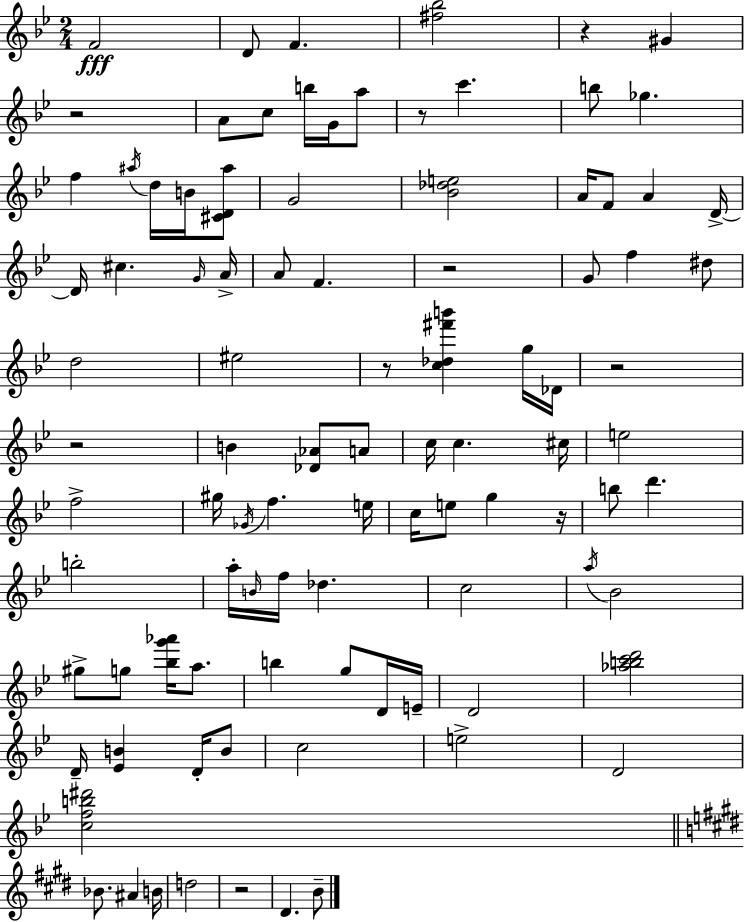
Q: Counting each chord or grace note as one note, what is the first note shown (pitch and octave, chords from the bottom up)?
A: F4